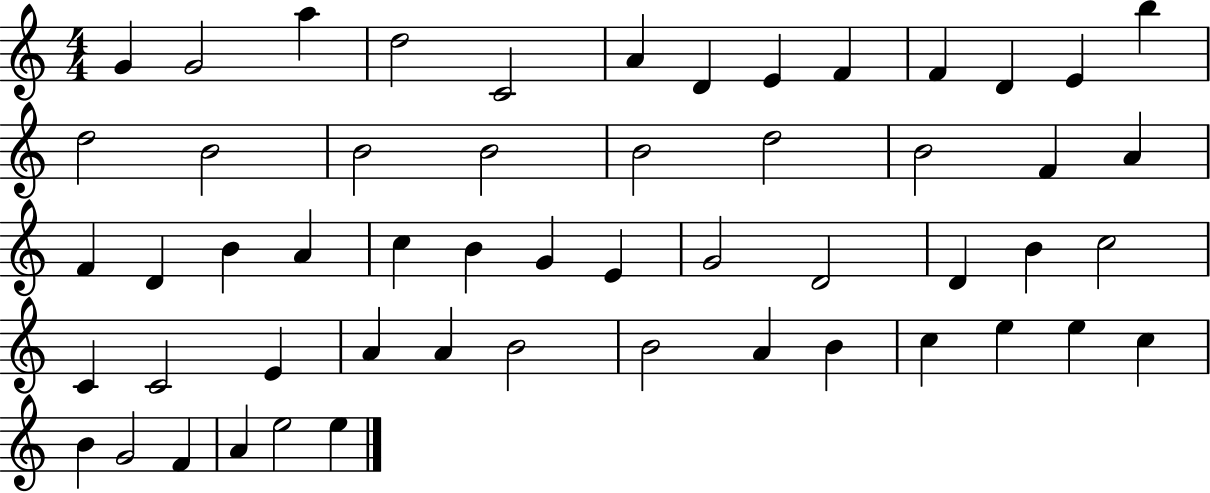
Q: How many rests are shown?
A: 0